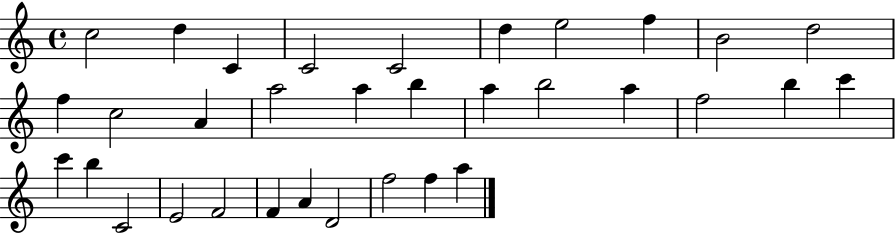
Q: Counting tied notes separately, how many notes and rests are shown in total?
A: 33